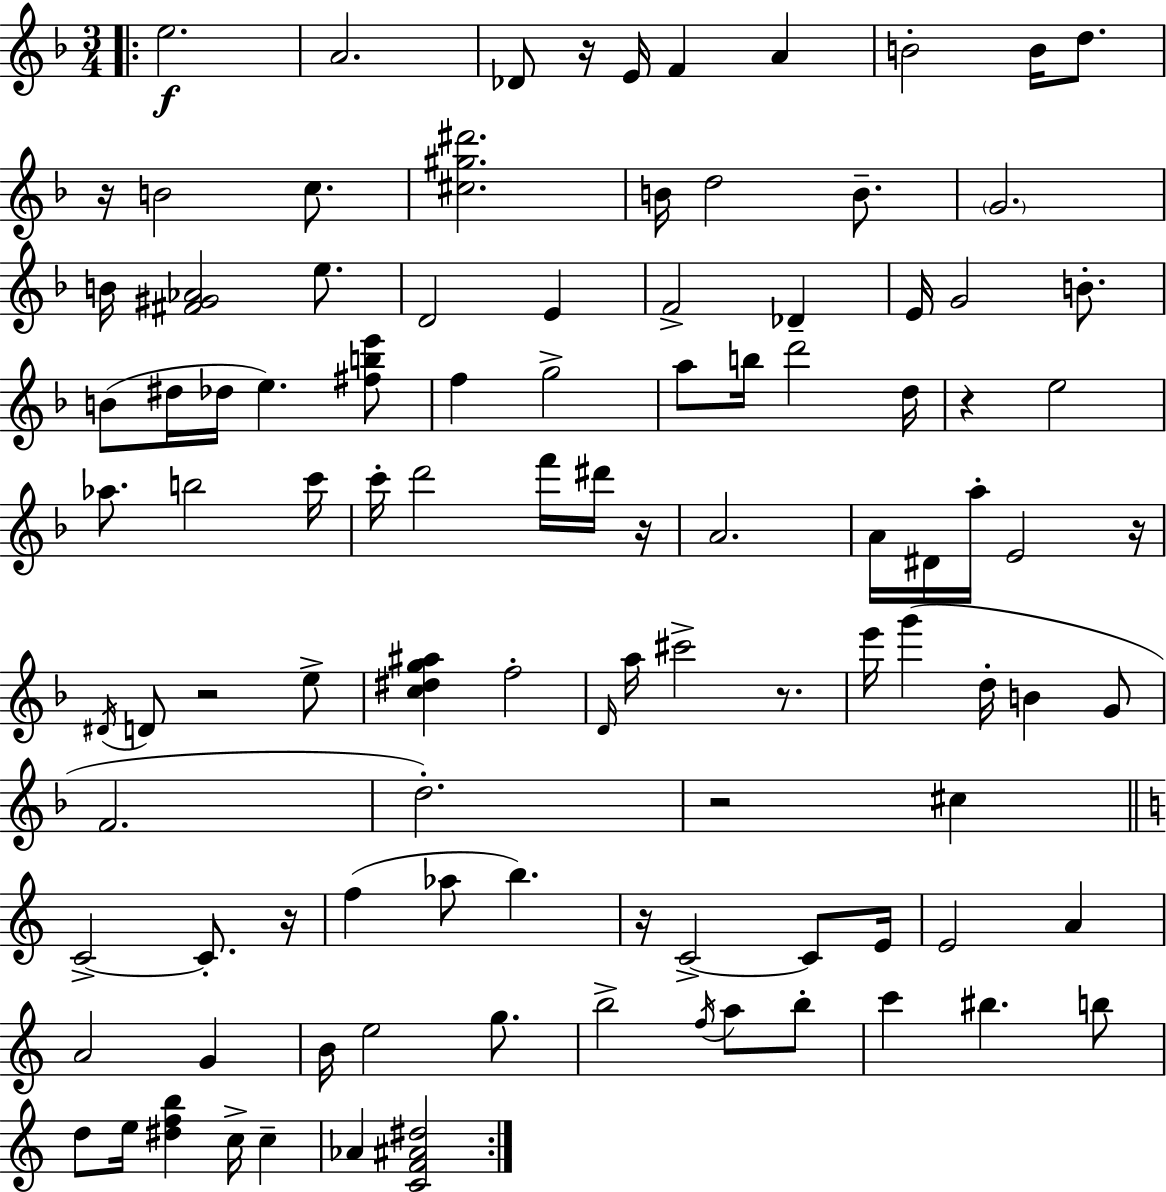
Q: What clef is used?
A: treble